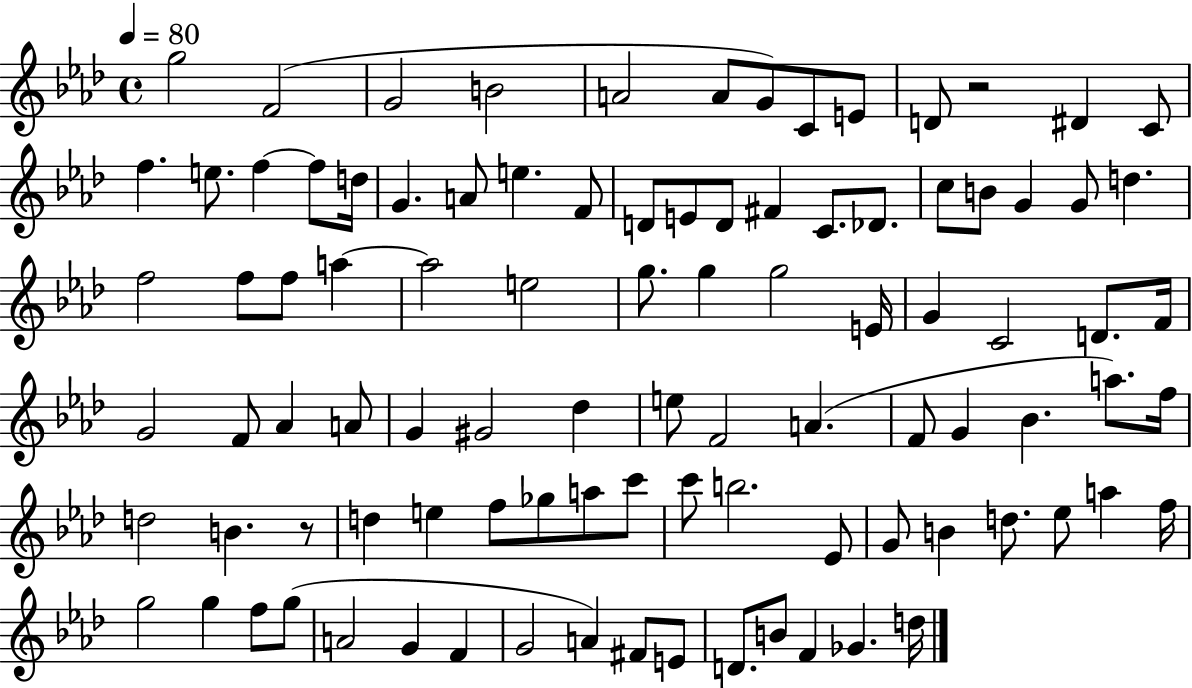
X:1
T:
M:C
L:1/8
Q:1/4=80
K:Ab
g4 (F4 | G4 =B4 | =A4 =A G) C =E | =D z4 ^D2 C |
f3 =e3/2 f2- f =d/2 | G3 =A =e3 F | =D =E =D ^F2 C3/2 _D3/2 | c =B G2 G =d3 |
f4 f f =a2- | =a4 =e4 | g3/2 g2 g4 =E/2 | G2 C4 =D3/2 F/2 |
G4 F A2 =A | G2 ^G4 d2 | =e F4 (=A3 | F G2 B3 =a3/2) f/2 |
=d4 =B3 z | =d2 =e2 f _g =a c' | c' =b6 E | G =B2 =d3/2 e =a2 f/2 |
g4 g2 f (g | =A4 G2 F2 | G4 =A2) ^F =E | =D3/2 =B F2 _G3 =d/2 |]